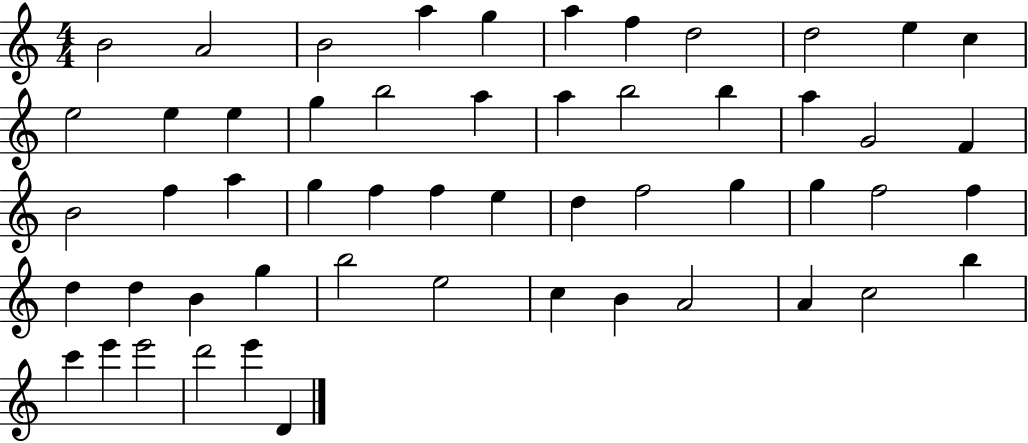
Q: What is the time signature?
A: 4/4